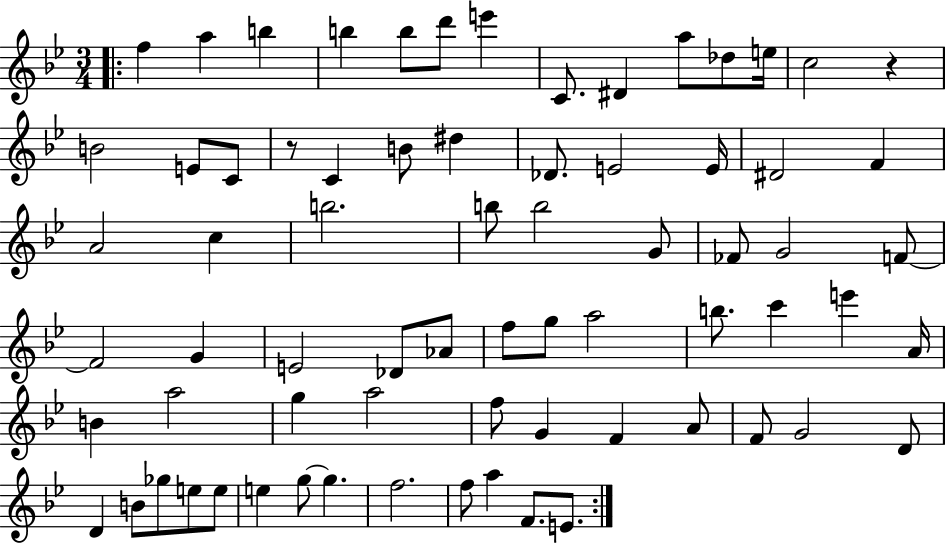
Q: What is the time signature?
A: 3/4